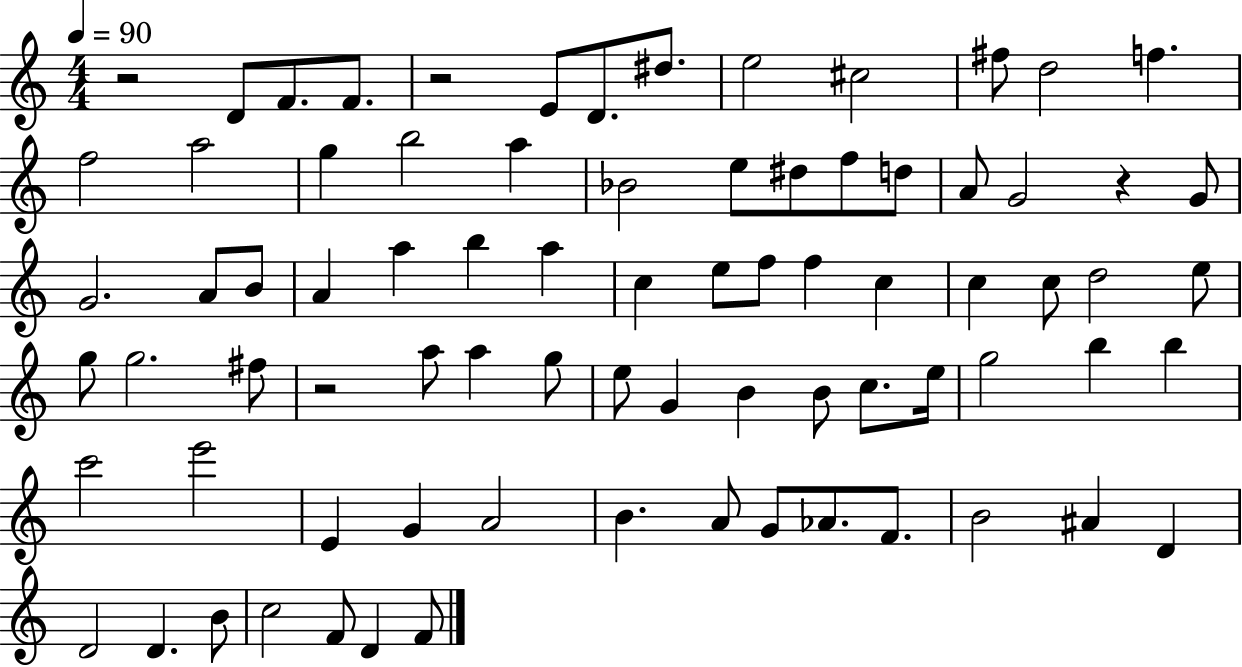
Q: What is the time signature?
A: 4/4